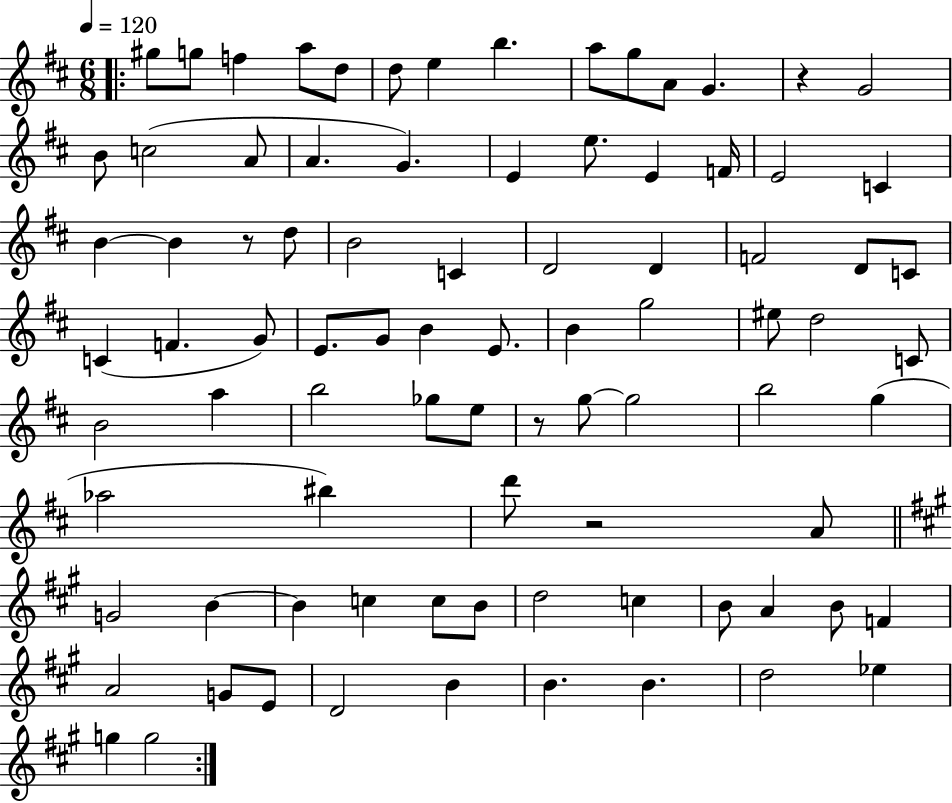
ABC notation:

X:1
T:
M:6/8
L:1/8
Q:1/4=120
K:D
|: ^g =g =f2 a d | d e2 b3 | a g A G3 | z2 G4 |
B (=c4 A | A3 G3) | E2 e3/2 E2 =F/2 | E4 =C2 |
B2- B2 z d | B4 =C2 | D4 D2 | =F4 D =C |
(=C2 =F3 G) | E3/2 G B2 E3/2 | B2 g4 | ^e d4 =C |
B4 a2 | b4 _g e | z g- g4 | b4 (g2 |
_a4 ^b2) | d' z4 A ||
K:A
=G4 B2- | B2 =c2 =c B | d4 =c2 | B A2 B =F2 |
A4 =G E | D4 B2 | B3 B3 | d4 _e2 |
=g2 =g4 :|